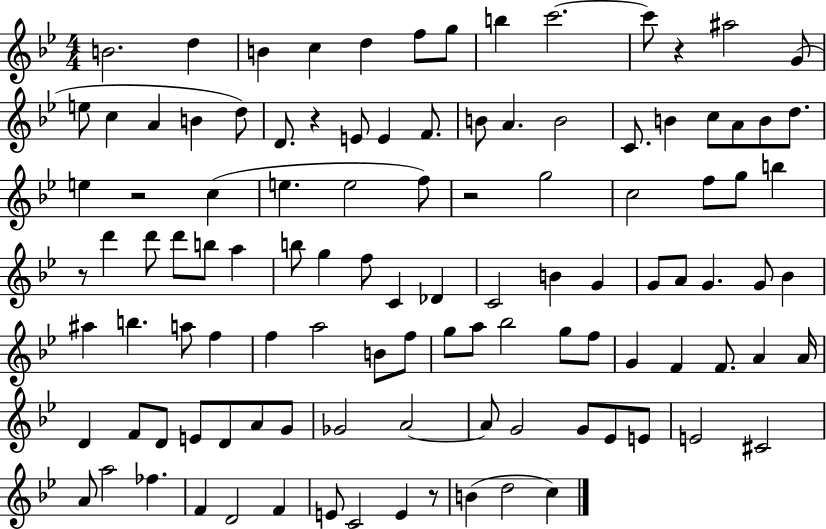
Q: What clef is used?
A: treble